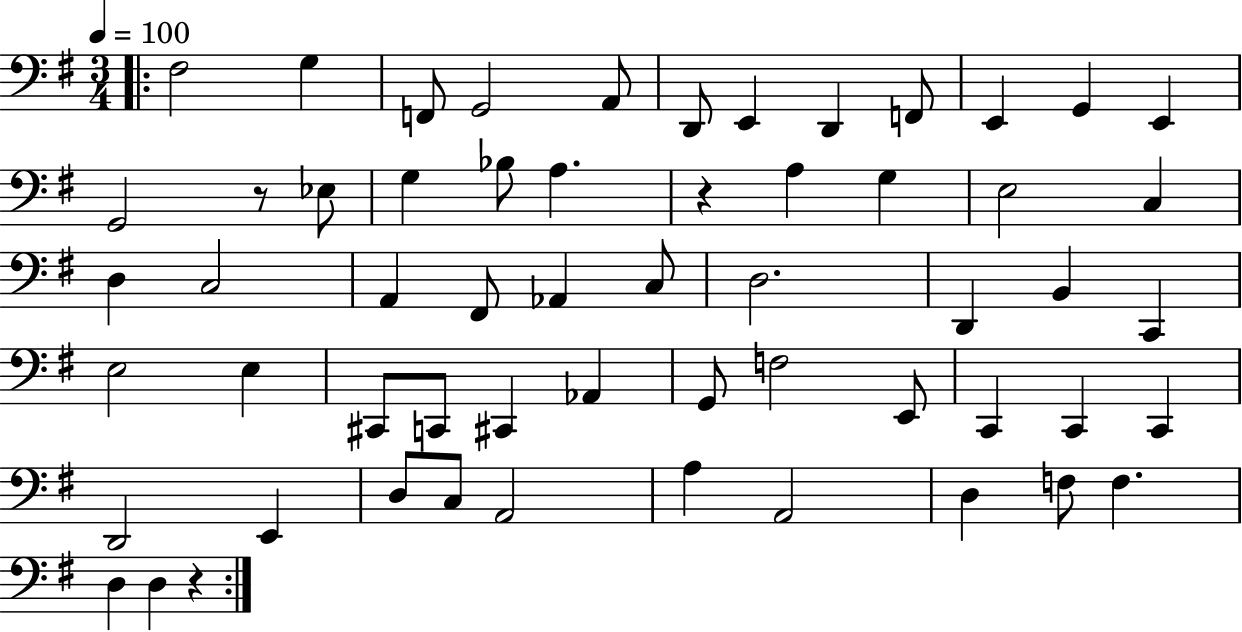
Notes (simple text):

F#3/h G3/q F2/e G2/h A2/e D2/e E2/q D2/q F2/e E2/q G2/q E2/q G2/h R/e Eb3/e G3/q Bb3/e A3/q. R/q A3/q G3/q E3/h C3/q D3/q C3/h A2/q F#2/e Ab2/q C3/e D3/h. D2/q B2/q C2/q E3/h E3/q C#2/e C2/e C#2/q Ab2/q G2/e F3/h E2/e C2/q C2/q C2/q D2/h E2/q D3/e C3/e A2/h A3/q A2/h D3/q F3/e F3/q. D3/q D3/q R/q